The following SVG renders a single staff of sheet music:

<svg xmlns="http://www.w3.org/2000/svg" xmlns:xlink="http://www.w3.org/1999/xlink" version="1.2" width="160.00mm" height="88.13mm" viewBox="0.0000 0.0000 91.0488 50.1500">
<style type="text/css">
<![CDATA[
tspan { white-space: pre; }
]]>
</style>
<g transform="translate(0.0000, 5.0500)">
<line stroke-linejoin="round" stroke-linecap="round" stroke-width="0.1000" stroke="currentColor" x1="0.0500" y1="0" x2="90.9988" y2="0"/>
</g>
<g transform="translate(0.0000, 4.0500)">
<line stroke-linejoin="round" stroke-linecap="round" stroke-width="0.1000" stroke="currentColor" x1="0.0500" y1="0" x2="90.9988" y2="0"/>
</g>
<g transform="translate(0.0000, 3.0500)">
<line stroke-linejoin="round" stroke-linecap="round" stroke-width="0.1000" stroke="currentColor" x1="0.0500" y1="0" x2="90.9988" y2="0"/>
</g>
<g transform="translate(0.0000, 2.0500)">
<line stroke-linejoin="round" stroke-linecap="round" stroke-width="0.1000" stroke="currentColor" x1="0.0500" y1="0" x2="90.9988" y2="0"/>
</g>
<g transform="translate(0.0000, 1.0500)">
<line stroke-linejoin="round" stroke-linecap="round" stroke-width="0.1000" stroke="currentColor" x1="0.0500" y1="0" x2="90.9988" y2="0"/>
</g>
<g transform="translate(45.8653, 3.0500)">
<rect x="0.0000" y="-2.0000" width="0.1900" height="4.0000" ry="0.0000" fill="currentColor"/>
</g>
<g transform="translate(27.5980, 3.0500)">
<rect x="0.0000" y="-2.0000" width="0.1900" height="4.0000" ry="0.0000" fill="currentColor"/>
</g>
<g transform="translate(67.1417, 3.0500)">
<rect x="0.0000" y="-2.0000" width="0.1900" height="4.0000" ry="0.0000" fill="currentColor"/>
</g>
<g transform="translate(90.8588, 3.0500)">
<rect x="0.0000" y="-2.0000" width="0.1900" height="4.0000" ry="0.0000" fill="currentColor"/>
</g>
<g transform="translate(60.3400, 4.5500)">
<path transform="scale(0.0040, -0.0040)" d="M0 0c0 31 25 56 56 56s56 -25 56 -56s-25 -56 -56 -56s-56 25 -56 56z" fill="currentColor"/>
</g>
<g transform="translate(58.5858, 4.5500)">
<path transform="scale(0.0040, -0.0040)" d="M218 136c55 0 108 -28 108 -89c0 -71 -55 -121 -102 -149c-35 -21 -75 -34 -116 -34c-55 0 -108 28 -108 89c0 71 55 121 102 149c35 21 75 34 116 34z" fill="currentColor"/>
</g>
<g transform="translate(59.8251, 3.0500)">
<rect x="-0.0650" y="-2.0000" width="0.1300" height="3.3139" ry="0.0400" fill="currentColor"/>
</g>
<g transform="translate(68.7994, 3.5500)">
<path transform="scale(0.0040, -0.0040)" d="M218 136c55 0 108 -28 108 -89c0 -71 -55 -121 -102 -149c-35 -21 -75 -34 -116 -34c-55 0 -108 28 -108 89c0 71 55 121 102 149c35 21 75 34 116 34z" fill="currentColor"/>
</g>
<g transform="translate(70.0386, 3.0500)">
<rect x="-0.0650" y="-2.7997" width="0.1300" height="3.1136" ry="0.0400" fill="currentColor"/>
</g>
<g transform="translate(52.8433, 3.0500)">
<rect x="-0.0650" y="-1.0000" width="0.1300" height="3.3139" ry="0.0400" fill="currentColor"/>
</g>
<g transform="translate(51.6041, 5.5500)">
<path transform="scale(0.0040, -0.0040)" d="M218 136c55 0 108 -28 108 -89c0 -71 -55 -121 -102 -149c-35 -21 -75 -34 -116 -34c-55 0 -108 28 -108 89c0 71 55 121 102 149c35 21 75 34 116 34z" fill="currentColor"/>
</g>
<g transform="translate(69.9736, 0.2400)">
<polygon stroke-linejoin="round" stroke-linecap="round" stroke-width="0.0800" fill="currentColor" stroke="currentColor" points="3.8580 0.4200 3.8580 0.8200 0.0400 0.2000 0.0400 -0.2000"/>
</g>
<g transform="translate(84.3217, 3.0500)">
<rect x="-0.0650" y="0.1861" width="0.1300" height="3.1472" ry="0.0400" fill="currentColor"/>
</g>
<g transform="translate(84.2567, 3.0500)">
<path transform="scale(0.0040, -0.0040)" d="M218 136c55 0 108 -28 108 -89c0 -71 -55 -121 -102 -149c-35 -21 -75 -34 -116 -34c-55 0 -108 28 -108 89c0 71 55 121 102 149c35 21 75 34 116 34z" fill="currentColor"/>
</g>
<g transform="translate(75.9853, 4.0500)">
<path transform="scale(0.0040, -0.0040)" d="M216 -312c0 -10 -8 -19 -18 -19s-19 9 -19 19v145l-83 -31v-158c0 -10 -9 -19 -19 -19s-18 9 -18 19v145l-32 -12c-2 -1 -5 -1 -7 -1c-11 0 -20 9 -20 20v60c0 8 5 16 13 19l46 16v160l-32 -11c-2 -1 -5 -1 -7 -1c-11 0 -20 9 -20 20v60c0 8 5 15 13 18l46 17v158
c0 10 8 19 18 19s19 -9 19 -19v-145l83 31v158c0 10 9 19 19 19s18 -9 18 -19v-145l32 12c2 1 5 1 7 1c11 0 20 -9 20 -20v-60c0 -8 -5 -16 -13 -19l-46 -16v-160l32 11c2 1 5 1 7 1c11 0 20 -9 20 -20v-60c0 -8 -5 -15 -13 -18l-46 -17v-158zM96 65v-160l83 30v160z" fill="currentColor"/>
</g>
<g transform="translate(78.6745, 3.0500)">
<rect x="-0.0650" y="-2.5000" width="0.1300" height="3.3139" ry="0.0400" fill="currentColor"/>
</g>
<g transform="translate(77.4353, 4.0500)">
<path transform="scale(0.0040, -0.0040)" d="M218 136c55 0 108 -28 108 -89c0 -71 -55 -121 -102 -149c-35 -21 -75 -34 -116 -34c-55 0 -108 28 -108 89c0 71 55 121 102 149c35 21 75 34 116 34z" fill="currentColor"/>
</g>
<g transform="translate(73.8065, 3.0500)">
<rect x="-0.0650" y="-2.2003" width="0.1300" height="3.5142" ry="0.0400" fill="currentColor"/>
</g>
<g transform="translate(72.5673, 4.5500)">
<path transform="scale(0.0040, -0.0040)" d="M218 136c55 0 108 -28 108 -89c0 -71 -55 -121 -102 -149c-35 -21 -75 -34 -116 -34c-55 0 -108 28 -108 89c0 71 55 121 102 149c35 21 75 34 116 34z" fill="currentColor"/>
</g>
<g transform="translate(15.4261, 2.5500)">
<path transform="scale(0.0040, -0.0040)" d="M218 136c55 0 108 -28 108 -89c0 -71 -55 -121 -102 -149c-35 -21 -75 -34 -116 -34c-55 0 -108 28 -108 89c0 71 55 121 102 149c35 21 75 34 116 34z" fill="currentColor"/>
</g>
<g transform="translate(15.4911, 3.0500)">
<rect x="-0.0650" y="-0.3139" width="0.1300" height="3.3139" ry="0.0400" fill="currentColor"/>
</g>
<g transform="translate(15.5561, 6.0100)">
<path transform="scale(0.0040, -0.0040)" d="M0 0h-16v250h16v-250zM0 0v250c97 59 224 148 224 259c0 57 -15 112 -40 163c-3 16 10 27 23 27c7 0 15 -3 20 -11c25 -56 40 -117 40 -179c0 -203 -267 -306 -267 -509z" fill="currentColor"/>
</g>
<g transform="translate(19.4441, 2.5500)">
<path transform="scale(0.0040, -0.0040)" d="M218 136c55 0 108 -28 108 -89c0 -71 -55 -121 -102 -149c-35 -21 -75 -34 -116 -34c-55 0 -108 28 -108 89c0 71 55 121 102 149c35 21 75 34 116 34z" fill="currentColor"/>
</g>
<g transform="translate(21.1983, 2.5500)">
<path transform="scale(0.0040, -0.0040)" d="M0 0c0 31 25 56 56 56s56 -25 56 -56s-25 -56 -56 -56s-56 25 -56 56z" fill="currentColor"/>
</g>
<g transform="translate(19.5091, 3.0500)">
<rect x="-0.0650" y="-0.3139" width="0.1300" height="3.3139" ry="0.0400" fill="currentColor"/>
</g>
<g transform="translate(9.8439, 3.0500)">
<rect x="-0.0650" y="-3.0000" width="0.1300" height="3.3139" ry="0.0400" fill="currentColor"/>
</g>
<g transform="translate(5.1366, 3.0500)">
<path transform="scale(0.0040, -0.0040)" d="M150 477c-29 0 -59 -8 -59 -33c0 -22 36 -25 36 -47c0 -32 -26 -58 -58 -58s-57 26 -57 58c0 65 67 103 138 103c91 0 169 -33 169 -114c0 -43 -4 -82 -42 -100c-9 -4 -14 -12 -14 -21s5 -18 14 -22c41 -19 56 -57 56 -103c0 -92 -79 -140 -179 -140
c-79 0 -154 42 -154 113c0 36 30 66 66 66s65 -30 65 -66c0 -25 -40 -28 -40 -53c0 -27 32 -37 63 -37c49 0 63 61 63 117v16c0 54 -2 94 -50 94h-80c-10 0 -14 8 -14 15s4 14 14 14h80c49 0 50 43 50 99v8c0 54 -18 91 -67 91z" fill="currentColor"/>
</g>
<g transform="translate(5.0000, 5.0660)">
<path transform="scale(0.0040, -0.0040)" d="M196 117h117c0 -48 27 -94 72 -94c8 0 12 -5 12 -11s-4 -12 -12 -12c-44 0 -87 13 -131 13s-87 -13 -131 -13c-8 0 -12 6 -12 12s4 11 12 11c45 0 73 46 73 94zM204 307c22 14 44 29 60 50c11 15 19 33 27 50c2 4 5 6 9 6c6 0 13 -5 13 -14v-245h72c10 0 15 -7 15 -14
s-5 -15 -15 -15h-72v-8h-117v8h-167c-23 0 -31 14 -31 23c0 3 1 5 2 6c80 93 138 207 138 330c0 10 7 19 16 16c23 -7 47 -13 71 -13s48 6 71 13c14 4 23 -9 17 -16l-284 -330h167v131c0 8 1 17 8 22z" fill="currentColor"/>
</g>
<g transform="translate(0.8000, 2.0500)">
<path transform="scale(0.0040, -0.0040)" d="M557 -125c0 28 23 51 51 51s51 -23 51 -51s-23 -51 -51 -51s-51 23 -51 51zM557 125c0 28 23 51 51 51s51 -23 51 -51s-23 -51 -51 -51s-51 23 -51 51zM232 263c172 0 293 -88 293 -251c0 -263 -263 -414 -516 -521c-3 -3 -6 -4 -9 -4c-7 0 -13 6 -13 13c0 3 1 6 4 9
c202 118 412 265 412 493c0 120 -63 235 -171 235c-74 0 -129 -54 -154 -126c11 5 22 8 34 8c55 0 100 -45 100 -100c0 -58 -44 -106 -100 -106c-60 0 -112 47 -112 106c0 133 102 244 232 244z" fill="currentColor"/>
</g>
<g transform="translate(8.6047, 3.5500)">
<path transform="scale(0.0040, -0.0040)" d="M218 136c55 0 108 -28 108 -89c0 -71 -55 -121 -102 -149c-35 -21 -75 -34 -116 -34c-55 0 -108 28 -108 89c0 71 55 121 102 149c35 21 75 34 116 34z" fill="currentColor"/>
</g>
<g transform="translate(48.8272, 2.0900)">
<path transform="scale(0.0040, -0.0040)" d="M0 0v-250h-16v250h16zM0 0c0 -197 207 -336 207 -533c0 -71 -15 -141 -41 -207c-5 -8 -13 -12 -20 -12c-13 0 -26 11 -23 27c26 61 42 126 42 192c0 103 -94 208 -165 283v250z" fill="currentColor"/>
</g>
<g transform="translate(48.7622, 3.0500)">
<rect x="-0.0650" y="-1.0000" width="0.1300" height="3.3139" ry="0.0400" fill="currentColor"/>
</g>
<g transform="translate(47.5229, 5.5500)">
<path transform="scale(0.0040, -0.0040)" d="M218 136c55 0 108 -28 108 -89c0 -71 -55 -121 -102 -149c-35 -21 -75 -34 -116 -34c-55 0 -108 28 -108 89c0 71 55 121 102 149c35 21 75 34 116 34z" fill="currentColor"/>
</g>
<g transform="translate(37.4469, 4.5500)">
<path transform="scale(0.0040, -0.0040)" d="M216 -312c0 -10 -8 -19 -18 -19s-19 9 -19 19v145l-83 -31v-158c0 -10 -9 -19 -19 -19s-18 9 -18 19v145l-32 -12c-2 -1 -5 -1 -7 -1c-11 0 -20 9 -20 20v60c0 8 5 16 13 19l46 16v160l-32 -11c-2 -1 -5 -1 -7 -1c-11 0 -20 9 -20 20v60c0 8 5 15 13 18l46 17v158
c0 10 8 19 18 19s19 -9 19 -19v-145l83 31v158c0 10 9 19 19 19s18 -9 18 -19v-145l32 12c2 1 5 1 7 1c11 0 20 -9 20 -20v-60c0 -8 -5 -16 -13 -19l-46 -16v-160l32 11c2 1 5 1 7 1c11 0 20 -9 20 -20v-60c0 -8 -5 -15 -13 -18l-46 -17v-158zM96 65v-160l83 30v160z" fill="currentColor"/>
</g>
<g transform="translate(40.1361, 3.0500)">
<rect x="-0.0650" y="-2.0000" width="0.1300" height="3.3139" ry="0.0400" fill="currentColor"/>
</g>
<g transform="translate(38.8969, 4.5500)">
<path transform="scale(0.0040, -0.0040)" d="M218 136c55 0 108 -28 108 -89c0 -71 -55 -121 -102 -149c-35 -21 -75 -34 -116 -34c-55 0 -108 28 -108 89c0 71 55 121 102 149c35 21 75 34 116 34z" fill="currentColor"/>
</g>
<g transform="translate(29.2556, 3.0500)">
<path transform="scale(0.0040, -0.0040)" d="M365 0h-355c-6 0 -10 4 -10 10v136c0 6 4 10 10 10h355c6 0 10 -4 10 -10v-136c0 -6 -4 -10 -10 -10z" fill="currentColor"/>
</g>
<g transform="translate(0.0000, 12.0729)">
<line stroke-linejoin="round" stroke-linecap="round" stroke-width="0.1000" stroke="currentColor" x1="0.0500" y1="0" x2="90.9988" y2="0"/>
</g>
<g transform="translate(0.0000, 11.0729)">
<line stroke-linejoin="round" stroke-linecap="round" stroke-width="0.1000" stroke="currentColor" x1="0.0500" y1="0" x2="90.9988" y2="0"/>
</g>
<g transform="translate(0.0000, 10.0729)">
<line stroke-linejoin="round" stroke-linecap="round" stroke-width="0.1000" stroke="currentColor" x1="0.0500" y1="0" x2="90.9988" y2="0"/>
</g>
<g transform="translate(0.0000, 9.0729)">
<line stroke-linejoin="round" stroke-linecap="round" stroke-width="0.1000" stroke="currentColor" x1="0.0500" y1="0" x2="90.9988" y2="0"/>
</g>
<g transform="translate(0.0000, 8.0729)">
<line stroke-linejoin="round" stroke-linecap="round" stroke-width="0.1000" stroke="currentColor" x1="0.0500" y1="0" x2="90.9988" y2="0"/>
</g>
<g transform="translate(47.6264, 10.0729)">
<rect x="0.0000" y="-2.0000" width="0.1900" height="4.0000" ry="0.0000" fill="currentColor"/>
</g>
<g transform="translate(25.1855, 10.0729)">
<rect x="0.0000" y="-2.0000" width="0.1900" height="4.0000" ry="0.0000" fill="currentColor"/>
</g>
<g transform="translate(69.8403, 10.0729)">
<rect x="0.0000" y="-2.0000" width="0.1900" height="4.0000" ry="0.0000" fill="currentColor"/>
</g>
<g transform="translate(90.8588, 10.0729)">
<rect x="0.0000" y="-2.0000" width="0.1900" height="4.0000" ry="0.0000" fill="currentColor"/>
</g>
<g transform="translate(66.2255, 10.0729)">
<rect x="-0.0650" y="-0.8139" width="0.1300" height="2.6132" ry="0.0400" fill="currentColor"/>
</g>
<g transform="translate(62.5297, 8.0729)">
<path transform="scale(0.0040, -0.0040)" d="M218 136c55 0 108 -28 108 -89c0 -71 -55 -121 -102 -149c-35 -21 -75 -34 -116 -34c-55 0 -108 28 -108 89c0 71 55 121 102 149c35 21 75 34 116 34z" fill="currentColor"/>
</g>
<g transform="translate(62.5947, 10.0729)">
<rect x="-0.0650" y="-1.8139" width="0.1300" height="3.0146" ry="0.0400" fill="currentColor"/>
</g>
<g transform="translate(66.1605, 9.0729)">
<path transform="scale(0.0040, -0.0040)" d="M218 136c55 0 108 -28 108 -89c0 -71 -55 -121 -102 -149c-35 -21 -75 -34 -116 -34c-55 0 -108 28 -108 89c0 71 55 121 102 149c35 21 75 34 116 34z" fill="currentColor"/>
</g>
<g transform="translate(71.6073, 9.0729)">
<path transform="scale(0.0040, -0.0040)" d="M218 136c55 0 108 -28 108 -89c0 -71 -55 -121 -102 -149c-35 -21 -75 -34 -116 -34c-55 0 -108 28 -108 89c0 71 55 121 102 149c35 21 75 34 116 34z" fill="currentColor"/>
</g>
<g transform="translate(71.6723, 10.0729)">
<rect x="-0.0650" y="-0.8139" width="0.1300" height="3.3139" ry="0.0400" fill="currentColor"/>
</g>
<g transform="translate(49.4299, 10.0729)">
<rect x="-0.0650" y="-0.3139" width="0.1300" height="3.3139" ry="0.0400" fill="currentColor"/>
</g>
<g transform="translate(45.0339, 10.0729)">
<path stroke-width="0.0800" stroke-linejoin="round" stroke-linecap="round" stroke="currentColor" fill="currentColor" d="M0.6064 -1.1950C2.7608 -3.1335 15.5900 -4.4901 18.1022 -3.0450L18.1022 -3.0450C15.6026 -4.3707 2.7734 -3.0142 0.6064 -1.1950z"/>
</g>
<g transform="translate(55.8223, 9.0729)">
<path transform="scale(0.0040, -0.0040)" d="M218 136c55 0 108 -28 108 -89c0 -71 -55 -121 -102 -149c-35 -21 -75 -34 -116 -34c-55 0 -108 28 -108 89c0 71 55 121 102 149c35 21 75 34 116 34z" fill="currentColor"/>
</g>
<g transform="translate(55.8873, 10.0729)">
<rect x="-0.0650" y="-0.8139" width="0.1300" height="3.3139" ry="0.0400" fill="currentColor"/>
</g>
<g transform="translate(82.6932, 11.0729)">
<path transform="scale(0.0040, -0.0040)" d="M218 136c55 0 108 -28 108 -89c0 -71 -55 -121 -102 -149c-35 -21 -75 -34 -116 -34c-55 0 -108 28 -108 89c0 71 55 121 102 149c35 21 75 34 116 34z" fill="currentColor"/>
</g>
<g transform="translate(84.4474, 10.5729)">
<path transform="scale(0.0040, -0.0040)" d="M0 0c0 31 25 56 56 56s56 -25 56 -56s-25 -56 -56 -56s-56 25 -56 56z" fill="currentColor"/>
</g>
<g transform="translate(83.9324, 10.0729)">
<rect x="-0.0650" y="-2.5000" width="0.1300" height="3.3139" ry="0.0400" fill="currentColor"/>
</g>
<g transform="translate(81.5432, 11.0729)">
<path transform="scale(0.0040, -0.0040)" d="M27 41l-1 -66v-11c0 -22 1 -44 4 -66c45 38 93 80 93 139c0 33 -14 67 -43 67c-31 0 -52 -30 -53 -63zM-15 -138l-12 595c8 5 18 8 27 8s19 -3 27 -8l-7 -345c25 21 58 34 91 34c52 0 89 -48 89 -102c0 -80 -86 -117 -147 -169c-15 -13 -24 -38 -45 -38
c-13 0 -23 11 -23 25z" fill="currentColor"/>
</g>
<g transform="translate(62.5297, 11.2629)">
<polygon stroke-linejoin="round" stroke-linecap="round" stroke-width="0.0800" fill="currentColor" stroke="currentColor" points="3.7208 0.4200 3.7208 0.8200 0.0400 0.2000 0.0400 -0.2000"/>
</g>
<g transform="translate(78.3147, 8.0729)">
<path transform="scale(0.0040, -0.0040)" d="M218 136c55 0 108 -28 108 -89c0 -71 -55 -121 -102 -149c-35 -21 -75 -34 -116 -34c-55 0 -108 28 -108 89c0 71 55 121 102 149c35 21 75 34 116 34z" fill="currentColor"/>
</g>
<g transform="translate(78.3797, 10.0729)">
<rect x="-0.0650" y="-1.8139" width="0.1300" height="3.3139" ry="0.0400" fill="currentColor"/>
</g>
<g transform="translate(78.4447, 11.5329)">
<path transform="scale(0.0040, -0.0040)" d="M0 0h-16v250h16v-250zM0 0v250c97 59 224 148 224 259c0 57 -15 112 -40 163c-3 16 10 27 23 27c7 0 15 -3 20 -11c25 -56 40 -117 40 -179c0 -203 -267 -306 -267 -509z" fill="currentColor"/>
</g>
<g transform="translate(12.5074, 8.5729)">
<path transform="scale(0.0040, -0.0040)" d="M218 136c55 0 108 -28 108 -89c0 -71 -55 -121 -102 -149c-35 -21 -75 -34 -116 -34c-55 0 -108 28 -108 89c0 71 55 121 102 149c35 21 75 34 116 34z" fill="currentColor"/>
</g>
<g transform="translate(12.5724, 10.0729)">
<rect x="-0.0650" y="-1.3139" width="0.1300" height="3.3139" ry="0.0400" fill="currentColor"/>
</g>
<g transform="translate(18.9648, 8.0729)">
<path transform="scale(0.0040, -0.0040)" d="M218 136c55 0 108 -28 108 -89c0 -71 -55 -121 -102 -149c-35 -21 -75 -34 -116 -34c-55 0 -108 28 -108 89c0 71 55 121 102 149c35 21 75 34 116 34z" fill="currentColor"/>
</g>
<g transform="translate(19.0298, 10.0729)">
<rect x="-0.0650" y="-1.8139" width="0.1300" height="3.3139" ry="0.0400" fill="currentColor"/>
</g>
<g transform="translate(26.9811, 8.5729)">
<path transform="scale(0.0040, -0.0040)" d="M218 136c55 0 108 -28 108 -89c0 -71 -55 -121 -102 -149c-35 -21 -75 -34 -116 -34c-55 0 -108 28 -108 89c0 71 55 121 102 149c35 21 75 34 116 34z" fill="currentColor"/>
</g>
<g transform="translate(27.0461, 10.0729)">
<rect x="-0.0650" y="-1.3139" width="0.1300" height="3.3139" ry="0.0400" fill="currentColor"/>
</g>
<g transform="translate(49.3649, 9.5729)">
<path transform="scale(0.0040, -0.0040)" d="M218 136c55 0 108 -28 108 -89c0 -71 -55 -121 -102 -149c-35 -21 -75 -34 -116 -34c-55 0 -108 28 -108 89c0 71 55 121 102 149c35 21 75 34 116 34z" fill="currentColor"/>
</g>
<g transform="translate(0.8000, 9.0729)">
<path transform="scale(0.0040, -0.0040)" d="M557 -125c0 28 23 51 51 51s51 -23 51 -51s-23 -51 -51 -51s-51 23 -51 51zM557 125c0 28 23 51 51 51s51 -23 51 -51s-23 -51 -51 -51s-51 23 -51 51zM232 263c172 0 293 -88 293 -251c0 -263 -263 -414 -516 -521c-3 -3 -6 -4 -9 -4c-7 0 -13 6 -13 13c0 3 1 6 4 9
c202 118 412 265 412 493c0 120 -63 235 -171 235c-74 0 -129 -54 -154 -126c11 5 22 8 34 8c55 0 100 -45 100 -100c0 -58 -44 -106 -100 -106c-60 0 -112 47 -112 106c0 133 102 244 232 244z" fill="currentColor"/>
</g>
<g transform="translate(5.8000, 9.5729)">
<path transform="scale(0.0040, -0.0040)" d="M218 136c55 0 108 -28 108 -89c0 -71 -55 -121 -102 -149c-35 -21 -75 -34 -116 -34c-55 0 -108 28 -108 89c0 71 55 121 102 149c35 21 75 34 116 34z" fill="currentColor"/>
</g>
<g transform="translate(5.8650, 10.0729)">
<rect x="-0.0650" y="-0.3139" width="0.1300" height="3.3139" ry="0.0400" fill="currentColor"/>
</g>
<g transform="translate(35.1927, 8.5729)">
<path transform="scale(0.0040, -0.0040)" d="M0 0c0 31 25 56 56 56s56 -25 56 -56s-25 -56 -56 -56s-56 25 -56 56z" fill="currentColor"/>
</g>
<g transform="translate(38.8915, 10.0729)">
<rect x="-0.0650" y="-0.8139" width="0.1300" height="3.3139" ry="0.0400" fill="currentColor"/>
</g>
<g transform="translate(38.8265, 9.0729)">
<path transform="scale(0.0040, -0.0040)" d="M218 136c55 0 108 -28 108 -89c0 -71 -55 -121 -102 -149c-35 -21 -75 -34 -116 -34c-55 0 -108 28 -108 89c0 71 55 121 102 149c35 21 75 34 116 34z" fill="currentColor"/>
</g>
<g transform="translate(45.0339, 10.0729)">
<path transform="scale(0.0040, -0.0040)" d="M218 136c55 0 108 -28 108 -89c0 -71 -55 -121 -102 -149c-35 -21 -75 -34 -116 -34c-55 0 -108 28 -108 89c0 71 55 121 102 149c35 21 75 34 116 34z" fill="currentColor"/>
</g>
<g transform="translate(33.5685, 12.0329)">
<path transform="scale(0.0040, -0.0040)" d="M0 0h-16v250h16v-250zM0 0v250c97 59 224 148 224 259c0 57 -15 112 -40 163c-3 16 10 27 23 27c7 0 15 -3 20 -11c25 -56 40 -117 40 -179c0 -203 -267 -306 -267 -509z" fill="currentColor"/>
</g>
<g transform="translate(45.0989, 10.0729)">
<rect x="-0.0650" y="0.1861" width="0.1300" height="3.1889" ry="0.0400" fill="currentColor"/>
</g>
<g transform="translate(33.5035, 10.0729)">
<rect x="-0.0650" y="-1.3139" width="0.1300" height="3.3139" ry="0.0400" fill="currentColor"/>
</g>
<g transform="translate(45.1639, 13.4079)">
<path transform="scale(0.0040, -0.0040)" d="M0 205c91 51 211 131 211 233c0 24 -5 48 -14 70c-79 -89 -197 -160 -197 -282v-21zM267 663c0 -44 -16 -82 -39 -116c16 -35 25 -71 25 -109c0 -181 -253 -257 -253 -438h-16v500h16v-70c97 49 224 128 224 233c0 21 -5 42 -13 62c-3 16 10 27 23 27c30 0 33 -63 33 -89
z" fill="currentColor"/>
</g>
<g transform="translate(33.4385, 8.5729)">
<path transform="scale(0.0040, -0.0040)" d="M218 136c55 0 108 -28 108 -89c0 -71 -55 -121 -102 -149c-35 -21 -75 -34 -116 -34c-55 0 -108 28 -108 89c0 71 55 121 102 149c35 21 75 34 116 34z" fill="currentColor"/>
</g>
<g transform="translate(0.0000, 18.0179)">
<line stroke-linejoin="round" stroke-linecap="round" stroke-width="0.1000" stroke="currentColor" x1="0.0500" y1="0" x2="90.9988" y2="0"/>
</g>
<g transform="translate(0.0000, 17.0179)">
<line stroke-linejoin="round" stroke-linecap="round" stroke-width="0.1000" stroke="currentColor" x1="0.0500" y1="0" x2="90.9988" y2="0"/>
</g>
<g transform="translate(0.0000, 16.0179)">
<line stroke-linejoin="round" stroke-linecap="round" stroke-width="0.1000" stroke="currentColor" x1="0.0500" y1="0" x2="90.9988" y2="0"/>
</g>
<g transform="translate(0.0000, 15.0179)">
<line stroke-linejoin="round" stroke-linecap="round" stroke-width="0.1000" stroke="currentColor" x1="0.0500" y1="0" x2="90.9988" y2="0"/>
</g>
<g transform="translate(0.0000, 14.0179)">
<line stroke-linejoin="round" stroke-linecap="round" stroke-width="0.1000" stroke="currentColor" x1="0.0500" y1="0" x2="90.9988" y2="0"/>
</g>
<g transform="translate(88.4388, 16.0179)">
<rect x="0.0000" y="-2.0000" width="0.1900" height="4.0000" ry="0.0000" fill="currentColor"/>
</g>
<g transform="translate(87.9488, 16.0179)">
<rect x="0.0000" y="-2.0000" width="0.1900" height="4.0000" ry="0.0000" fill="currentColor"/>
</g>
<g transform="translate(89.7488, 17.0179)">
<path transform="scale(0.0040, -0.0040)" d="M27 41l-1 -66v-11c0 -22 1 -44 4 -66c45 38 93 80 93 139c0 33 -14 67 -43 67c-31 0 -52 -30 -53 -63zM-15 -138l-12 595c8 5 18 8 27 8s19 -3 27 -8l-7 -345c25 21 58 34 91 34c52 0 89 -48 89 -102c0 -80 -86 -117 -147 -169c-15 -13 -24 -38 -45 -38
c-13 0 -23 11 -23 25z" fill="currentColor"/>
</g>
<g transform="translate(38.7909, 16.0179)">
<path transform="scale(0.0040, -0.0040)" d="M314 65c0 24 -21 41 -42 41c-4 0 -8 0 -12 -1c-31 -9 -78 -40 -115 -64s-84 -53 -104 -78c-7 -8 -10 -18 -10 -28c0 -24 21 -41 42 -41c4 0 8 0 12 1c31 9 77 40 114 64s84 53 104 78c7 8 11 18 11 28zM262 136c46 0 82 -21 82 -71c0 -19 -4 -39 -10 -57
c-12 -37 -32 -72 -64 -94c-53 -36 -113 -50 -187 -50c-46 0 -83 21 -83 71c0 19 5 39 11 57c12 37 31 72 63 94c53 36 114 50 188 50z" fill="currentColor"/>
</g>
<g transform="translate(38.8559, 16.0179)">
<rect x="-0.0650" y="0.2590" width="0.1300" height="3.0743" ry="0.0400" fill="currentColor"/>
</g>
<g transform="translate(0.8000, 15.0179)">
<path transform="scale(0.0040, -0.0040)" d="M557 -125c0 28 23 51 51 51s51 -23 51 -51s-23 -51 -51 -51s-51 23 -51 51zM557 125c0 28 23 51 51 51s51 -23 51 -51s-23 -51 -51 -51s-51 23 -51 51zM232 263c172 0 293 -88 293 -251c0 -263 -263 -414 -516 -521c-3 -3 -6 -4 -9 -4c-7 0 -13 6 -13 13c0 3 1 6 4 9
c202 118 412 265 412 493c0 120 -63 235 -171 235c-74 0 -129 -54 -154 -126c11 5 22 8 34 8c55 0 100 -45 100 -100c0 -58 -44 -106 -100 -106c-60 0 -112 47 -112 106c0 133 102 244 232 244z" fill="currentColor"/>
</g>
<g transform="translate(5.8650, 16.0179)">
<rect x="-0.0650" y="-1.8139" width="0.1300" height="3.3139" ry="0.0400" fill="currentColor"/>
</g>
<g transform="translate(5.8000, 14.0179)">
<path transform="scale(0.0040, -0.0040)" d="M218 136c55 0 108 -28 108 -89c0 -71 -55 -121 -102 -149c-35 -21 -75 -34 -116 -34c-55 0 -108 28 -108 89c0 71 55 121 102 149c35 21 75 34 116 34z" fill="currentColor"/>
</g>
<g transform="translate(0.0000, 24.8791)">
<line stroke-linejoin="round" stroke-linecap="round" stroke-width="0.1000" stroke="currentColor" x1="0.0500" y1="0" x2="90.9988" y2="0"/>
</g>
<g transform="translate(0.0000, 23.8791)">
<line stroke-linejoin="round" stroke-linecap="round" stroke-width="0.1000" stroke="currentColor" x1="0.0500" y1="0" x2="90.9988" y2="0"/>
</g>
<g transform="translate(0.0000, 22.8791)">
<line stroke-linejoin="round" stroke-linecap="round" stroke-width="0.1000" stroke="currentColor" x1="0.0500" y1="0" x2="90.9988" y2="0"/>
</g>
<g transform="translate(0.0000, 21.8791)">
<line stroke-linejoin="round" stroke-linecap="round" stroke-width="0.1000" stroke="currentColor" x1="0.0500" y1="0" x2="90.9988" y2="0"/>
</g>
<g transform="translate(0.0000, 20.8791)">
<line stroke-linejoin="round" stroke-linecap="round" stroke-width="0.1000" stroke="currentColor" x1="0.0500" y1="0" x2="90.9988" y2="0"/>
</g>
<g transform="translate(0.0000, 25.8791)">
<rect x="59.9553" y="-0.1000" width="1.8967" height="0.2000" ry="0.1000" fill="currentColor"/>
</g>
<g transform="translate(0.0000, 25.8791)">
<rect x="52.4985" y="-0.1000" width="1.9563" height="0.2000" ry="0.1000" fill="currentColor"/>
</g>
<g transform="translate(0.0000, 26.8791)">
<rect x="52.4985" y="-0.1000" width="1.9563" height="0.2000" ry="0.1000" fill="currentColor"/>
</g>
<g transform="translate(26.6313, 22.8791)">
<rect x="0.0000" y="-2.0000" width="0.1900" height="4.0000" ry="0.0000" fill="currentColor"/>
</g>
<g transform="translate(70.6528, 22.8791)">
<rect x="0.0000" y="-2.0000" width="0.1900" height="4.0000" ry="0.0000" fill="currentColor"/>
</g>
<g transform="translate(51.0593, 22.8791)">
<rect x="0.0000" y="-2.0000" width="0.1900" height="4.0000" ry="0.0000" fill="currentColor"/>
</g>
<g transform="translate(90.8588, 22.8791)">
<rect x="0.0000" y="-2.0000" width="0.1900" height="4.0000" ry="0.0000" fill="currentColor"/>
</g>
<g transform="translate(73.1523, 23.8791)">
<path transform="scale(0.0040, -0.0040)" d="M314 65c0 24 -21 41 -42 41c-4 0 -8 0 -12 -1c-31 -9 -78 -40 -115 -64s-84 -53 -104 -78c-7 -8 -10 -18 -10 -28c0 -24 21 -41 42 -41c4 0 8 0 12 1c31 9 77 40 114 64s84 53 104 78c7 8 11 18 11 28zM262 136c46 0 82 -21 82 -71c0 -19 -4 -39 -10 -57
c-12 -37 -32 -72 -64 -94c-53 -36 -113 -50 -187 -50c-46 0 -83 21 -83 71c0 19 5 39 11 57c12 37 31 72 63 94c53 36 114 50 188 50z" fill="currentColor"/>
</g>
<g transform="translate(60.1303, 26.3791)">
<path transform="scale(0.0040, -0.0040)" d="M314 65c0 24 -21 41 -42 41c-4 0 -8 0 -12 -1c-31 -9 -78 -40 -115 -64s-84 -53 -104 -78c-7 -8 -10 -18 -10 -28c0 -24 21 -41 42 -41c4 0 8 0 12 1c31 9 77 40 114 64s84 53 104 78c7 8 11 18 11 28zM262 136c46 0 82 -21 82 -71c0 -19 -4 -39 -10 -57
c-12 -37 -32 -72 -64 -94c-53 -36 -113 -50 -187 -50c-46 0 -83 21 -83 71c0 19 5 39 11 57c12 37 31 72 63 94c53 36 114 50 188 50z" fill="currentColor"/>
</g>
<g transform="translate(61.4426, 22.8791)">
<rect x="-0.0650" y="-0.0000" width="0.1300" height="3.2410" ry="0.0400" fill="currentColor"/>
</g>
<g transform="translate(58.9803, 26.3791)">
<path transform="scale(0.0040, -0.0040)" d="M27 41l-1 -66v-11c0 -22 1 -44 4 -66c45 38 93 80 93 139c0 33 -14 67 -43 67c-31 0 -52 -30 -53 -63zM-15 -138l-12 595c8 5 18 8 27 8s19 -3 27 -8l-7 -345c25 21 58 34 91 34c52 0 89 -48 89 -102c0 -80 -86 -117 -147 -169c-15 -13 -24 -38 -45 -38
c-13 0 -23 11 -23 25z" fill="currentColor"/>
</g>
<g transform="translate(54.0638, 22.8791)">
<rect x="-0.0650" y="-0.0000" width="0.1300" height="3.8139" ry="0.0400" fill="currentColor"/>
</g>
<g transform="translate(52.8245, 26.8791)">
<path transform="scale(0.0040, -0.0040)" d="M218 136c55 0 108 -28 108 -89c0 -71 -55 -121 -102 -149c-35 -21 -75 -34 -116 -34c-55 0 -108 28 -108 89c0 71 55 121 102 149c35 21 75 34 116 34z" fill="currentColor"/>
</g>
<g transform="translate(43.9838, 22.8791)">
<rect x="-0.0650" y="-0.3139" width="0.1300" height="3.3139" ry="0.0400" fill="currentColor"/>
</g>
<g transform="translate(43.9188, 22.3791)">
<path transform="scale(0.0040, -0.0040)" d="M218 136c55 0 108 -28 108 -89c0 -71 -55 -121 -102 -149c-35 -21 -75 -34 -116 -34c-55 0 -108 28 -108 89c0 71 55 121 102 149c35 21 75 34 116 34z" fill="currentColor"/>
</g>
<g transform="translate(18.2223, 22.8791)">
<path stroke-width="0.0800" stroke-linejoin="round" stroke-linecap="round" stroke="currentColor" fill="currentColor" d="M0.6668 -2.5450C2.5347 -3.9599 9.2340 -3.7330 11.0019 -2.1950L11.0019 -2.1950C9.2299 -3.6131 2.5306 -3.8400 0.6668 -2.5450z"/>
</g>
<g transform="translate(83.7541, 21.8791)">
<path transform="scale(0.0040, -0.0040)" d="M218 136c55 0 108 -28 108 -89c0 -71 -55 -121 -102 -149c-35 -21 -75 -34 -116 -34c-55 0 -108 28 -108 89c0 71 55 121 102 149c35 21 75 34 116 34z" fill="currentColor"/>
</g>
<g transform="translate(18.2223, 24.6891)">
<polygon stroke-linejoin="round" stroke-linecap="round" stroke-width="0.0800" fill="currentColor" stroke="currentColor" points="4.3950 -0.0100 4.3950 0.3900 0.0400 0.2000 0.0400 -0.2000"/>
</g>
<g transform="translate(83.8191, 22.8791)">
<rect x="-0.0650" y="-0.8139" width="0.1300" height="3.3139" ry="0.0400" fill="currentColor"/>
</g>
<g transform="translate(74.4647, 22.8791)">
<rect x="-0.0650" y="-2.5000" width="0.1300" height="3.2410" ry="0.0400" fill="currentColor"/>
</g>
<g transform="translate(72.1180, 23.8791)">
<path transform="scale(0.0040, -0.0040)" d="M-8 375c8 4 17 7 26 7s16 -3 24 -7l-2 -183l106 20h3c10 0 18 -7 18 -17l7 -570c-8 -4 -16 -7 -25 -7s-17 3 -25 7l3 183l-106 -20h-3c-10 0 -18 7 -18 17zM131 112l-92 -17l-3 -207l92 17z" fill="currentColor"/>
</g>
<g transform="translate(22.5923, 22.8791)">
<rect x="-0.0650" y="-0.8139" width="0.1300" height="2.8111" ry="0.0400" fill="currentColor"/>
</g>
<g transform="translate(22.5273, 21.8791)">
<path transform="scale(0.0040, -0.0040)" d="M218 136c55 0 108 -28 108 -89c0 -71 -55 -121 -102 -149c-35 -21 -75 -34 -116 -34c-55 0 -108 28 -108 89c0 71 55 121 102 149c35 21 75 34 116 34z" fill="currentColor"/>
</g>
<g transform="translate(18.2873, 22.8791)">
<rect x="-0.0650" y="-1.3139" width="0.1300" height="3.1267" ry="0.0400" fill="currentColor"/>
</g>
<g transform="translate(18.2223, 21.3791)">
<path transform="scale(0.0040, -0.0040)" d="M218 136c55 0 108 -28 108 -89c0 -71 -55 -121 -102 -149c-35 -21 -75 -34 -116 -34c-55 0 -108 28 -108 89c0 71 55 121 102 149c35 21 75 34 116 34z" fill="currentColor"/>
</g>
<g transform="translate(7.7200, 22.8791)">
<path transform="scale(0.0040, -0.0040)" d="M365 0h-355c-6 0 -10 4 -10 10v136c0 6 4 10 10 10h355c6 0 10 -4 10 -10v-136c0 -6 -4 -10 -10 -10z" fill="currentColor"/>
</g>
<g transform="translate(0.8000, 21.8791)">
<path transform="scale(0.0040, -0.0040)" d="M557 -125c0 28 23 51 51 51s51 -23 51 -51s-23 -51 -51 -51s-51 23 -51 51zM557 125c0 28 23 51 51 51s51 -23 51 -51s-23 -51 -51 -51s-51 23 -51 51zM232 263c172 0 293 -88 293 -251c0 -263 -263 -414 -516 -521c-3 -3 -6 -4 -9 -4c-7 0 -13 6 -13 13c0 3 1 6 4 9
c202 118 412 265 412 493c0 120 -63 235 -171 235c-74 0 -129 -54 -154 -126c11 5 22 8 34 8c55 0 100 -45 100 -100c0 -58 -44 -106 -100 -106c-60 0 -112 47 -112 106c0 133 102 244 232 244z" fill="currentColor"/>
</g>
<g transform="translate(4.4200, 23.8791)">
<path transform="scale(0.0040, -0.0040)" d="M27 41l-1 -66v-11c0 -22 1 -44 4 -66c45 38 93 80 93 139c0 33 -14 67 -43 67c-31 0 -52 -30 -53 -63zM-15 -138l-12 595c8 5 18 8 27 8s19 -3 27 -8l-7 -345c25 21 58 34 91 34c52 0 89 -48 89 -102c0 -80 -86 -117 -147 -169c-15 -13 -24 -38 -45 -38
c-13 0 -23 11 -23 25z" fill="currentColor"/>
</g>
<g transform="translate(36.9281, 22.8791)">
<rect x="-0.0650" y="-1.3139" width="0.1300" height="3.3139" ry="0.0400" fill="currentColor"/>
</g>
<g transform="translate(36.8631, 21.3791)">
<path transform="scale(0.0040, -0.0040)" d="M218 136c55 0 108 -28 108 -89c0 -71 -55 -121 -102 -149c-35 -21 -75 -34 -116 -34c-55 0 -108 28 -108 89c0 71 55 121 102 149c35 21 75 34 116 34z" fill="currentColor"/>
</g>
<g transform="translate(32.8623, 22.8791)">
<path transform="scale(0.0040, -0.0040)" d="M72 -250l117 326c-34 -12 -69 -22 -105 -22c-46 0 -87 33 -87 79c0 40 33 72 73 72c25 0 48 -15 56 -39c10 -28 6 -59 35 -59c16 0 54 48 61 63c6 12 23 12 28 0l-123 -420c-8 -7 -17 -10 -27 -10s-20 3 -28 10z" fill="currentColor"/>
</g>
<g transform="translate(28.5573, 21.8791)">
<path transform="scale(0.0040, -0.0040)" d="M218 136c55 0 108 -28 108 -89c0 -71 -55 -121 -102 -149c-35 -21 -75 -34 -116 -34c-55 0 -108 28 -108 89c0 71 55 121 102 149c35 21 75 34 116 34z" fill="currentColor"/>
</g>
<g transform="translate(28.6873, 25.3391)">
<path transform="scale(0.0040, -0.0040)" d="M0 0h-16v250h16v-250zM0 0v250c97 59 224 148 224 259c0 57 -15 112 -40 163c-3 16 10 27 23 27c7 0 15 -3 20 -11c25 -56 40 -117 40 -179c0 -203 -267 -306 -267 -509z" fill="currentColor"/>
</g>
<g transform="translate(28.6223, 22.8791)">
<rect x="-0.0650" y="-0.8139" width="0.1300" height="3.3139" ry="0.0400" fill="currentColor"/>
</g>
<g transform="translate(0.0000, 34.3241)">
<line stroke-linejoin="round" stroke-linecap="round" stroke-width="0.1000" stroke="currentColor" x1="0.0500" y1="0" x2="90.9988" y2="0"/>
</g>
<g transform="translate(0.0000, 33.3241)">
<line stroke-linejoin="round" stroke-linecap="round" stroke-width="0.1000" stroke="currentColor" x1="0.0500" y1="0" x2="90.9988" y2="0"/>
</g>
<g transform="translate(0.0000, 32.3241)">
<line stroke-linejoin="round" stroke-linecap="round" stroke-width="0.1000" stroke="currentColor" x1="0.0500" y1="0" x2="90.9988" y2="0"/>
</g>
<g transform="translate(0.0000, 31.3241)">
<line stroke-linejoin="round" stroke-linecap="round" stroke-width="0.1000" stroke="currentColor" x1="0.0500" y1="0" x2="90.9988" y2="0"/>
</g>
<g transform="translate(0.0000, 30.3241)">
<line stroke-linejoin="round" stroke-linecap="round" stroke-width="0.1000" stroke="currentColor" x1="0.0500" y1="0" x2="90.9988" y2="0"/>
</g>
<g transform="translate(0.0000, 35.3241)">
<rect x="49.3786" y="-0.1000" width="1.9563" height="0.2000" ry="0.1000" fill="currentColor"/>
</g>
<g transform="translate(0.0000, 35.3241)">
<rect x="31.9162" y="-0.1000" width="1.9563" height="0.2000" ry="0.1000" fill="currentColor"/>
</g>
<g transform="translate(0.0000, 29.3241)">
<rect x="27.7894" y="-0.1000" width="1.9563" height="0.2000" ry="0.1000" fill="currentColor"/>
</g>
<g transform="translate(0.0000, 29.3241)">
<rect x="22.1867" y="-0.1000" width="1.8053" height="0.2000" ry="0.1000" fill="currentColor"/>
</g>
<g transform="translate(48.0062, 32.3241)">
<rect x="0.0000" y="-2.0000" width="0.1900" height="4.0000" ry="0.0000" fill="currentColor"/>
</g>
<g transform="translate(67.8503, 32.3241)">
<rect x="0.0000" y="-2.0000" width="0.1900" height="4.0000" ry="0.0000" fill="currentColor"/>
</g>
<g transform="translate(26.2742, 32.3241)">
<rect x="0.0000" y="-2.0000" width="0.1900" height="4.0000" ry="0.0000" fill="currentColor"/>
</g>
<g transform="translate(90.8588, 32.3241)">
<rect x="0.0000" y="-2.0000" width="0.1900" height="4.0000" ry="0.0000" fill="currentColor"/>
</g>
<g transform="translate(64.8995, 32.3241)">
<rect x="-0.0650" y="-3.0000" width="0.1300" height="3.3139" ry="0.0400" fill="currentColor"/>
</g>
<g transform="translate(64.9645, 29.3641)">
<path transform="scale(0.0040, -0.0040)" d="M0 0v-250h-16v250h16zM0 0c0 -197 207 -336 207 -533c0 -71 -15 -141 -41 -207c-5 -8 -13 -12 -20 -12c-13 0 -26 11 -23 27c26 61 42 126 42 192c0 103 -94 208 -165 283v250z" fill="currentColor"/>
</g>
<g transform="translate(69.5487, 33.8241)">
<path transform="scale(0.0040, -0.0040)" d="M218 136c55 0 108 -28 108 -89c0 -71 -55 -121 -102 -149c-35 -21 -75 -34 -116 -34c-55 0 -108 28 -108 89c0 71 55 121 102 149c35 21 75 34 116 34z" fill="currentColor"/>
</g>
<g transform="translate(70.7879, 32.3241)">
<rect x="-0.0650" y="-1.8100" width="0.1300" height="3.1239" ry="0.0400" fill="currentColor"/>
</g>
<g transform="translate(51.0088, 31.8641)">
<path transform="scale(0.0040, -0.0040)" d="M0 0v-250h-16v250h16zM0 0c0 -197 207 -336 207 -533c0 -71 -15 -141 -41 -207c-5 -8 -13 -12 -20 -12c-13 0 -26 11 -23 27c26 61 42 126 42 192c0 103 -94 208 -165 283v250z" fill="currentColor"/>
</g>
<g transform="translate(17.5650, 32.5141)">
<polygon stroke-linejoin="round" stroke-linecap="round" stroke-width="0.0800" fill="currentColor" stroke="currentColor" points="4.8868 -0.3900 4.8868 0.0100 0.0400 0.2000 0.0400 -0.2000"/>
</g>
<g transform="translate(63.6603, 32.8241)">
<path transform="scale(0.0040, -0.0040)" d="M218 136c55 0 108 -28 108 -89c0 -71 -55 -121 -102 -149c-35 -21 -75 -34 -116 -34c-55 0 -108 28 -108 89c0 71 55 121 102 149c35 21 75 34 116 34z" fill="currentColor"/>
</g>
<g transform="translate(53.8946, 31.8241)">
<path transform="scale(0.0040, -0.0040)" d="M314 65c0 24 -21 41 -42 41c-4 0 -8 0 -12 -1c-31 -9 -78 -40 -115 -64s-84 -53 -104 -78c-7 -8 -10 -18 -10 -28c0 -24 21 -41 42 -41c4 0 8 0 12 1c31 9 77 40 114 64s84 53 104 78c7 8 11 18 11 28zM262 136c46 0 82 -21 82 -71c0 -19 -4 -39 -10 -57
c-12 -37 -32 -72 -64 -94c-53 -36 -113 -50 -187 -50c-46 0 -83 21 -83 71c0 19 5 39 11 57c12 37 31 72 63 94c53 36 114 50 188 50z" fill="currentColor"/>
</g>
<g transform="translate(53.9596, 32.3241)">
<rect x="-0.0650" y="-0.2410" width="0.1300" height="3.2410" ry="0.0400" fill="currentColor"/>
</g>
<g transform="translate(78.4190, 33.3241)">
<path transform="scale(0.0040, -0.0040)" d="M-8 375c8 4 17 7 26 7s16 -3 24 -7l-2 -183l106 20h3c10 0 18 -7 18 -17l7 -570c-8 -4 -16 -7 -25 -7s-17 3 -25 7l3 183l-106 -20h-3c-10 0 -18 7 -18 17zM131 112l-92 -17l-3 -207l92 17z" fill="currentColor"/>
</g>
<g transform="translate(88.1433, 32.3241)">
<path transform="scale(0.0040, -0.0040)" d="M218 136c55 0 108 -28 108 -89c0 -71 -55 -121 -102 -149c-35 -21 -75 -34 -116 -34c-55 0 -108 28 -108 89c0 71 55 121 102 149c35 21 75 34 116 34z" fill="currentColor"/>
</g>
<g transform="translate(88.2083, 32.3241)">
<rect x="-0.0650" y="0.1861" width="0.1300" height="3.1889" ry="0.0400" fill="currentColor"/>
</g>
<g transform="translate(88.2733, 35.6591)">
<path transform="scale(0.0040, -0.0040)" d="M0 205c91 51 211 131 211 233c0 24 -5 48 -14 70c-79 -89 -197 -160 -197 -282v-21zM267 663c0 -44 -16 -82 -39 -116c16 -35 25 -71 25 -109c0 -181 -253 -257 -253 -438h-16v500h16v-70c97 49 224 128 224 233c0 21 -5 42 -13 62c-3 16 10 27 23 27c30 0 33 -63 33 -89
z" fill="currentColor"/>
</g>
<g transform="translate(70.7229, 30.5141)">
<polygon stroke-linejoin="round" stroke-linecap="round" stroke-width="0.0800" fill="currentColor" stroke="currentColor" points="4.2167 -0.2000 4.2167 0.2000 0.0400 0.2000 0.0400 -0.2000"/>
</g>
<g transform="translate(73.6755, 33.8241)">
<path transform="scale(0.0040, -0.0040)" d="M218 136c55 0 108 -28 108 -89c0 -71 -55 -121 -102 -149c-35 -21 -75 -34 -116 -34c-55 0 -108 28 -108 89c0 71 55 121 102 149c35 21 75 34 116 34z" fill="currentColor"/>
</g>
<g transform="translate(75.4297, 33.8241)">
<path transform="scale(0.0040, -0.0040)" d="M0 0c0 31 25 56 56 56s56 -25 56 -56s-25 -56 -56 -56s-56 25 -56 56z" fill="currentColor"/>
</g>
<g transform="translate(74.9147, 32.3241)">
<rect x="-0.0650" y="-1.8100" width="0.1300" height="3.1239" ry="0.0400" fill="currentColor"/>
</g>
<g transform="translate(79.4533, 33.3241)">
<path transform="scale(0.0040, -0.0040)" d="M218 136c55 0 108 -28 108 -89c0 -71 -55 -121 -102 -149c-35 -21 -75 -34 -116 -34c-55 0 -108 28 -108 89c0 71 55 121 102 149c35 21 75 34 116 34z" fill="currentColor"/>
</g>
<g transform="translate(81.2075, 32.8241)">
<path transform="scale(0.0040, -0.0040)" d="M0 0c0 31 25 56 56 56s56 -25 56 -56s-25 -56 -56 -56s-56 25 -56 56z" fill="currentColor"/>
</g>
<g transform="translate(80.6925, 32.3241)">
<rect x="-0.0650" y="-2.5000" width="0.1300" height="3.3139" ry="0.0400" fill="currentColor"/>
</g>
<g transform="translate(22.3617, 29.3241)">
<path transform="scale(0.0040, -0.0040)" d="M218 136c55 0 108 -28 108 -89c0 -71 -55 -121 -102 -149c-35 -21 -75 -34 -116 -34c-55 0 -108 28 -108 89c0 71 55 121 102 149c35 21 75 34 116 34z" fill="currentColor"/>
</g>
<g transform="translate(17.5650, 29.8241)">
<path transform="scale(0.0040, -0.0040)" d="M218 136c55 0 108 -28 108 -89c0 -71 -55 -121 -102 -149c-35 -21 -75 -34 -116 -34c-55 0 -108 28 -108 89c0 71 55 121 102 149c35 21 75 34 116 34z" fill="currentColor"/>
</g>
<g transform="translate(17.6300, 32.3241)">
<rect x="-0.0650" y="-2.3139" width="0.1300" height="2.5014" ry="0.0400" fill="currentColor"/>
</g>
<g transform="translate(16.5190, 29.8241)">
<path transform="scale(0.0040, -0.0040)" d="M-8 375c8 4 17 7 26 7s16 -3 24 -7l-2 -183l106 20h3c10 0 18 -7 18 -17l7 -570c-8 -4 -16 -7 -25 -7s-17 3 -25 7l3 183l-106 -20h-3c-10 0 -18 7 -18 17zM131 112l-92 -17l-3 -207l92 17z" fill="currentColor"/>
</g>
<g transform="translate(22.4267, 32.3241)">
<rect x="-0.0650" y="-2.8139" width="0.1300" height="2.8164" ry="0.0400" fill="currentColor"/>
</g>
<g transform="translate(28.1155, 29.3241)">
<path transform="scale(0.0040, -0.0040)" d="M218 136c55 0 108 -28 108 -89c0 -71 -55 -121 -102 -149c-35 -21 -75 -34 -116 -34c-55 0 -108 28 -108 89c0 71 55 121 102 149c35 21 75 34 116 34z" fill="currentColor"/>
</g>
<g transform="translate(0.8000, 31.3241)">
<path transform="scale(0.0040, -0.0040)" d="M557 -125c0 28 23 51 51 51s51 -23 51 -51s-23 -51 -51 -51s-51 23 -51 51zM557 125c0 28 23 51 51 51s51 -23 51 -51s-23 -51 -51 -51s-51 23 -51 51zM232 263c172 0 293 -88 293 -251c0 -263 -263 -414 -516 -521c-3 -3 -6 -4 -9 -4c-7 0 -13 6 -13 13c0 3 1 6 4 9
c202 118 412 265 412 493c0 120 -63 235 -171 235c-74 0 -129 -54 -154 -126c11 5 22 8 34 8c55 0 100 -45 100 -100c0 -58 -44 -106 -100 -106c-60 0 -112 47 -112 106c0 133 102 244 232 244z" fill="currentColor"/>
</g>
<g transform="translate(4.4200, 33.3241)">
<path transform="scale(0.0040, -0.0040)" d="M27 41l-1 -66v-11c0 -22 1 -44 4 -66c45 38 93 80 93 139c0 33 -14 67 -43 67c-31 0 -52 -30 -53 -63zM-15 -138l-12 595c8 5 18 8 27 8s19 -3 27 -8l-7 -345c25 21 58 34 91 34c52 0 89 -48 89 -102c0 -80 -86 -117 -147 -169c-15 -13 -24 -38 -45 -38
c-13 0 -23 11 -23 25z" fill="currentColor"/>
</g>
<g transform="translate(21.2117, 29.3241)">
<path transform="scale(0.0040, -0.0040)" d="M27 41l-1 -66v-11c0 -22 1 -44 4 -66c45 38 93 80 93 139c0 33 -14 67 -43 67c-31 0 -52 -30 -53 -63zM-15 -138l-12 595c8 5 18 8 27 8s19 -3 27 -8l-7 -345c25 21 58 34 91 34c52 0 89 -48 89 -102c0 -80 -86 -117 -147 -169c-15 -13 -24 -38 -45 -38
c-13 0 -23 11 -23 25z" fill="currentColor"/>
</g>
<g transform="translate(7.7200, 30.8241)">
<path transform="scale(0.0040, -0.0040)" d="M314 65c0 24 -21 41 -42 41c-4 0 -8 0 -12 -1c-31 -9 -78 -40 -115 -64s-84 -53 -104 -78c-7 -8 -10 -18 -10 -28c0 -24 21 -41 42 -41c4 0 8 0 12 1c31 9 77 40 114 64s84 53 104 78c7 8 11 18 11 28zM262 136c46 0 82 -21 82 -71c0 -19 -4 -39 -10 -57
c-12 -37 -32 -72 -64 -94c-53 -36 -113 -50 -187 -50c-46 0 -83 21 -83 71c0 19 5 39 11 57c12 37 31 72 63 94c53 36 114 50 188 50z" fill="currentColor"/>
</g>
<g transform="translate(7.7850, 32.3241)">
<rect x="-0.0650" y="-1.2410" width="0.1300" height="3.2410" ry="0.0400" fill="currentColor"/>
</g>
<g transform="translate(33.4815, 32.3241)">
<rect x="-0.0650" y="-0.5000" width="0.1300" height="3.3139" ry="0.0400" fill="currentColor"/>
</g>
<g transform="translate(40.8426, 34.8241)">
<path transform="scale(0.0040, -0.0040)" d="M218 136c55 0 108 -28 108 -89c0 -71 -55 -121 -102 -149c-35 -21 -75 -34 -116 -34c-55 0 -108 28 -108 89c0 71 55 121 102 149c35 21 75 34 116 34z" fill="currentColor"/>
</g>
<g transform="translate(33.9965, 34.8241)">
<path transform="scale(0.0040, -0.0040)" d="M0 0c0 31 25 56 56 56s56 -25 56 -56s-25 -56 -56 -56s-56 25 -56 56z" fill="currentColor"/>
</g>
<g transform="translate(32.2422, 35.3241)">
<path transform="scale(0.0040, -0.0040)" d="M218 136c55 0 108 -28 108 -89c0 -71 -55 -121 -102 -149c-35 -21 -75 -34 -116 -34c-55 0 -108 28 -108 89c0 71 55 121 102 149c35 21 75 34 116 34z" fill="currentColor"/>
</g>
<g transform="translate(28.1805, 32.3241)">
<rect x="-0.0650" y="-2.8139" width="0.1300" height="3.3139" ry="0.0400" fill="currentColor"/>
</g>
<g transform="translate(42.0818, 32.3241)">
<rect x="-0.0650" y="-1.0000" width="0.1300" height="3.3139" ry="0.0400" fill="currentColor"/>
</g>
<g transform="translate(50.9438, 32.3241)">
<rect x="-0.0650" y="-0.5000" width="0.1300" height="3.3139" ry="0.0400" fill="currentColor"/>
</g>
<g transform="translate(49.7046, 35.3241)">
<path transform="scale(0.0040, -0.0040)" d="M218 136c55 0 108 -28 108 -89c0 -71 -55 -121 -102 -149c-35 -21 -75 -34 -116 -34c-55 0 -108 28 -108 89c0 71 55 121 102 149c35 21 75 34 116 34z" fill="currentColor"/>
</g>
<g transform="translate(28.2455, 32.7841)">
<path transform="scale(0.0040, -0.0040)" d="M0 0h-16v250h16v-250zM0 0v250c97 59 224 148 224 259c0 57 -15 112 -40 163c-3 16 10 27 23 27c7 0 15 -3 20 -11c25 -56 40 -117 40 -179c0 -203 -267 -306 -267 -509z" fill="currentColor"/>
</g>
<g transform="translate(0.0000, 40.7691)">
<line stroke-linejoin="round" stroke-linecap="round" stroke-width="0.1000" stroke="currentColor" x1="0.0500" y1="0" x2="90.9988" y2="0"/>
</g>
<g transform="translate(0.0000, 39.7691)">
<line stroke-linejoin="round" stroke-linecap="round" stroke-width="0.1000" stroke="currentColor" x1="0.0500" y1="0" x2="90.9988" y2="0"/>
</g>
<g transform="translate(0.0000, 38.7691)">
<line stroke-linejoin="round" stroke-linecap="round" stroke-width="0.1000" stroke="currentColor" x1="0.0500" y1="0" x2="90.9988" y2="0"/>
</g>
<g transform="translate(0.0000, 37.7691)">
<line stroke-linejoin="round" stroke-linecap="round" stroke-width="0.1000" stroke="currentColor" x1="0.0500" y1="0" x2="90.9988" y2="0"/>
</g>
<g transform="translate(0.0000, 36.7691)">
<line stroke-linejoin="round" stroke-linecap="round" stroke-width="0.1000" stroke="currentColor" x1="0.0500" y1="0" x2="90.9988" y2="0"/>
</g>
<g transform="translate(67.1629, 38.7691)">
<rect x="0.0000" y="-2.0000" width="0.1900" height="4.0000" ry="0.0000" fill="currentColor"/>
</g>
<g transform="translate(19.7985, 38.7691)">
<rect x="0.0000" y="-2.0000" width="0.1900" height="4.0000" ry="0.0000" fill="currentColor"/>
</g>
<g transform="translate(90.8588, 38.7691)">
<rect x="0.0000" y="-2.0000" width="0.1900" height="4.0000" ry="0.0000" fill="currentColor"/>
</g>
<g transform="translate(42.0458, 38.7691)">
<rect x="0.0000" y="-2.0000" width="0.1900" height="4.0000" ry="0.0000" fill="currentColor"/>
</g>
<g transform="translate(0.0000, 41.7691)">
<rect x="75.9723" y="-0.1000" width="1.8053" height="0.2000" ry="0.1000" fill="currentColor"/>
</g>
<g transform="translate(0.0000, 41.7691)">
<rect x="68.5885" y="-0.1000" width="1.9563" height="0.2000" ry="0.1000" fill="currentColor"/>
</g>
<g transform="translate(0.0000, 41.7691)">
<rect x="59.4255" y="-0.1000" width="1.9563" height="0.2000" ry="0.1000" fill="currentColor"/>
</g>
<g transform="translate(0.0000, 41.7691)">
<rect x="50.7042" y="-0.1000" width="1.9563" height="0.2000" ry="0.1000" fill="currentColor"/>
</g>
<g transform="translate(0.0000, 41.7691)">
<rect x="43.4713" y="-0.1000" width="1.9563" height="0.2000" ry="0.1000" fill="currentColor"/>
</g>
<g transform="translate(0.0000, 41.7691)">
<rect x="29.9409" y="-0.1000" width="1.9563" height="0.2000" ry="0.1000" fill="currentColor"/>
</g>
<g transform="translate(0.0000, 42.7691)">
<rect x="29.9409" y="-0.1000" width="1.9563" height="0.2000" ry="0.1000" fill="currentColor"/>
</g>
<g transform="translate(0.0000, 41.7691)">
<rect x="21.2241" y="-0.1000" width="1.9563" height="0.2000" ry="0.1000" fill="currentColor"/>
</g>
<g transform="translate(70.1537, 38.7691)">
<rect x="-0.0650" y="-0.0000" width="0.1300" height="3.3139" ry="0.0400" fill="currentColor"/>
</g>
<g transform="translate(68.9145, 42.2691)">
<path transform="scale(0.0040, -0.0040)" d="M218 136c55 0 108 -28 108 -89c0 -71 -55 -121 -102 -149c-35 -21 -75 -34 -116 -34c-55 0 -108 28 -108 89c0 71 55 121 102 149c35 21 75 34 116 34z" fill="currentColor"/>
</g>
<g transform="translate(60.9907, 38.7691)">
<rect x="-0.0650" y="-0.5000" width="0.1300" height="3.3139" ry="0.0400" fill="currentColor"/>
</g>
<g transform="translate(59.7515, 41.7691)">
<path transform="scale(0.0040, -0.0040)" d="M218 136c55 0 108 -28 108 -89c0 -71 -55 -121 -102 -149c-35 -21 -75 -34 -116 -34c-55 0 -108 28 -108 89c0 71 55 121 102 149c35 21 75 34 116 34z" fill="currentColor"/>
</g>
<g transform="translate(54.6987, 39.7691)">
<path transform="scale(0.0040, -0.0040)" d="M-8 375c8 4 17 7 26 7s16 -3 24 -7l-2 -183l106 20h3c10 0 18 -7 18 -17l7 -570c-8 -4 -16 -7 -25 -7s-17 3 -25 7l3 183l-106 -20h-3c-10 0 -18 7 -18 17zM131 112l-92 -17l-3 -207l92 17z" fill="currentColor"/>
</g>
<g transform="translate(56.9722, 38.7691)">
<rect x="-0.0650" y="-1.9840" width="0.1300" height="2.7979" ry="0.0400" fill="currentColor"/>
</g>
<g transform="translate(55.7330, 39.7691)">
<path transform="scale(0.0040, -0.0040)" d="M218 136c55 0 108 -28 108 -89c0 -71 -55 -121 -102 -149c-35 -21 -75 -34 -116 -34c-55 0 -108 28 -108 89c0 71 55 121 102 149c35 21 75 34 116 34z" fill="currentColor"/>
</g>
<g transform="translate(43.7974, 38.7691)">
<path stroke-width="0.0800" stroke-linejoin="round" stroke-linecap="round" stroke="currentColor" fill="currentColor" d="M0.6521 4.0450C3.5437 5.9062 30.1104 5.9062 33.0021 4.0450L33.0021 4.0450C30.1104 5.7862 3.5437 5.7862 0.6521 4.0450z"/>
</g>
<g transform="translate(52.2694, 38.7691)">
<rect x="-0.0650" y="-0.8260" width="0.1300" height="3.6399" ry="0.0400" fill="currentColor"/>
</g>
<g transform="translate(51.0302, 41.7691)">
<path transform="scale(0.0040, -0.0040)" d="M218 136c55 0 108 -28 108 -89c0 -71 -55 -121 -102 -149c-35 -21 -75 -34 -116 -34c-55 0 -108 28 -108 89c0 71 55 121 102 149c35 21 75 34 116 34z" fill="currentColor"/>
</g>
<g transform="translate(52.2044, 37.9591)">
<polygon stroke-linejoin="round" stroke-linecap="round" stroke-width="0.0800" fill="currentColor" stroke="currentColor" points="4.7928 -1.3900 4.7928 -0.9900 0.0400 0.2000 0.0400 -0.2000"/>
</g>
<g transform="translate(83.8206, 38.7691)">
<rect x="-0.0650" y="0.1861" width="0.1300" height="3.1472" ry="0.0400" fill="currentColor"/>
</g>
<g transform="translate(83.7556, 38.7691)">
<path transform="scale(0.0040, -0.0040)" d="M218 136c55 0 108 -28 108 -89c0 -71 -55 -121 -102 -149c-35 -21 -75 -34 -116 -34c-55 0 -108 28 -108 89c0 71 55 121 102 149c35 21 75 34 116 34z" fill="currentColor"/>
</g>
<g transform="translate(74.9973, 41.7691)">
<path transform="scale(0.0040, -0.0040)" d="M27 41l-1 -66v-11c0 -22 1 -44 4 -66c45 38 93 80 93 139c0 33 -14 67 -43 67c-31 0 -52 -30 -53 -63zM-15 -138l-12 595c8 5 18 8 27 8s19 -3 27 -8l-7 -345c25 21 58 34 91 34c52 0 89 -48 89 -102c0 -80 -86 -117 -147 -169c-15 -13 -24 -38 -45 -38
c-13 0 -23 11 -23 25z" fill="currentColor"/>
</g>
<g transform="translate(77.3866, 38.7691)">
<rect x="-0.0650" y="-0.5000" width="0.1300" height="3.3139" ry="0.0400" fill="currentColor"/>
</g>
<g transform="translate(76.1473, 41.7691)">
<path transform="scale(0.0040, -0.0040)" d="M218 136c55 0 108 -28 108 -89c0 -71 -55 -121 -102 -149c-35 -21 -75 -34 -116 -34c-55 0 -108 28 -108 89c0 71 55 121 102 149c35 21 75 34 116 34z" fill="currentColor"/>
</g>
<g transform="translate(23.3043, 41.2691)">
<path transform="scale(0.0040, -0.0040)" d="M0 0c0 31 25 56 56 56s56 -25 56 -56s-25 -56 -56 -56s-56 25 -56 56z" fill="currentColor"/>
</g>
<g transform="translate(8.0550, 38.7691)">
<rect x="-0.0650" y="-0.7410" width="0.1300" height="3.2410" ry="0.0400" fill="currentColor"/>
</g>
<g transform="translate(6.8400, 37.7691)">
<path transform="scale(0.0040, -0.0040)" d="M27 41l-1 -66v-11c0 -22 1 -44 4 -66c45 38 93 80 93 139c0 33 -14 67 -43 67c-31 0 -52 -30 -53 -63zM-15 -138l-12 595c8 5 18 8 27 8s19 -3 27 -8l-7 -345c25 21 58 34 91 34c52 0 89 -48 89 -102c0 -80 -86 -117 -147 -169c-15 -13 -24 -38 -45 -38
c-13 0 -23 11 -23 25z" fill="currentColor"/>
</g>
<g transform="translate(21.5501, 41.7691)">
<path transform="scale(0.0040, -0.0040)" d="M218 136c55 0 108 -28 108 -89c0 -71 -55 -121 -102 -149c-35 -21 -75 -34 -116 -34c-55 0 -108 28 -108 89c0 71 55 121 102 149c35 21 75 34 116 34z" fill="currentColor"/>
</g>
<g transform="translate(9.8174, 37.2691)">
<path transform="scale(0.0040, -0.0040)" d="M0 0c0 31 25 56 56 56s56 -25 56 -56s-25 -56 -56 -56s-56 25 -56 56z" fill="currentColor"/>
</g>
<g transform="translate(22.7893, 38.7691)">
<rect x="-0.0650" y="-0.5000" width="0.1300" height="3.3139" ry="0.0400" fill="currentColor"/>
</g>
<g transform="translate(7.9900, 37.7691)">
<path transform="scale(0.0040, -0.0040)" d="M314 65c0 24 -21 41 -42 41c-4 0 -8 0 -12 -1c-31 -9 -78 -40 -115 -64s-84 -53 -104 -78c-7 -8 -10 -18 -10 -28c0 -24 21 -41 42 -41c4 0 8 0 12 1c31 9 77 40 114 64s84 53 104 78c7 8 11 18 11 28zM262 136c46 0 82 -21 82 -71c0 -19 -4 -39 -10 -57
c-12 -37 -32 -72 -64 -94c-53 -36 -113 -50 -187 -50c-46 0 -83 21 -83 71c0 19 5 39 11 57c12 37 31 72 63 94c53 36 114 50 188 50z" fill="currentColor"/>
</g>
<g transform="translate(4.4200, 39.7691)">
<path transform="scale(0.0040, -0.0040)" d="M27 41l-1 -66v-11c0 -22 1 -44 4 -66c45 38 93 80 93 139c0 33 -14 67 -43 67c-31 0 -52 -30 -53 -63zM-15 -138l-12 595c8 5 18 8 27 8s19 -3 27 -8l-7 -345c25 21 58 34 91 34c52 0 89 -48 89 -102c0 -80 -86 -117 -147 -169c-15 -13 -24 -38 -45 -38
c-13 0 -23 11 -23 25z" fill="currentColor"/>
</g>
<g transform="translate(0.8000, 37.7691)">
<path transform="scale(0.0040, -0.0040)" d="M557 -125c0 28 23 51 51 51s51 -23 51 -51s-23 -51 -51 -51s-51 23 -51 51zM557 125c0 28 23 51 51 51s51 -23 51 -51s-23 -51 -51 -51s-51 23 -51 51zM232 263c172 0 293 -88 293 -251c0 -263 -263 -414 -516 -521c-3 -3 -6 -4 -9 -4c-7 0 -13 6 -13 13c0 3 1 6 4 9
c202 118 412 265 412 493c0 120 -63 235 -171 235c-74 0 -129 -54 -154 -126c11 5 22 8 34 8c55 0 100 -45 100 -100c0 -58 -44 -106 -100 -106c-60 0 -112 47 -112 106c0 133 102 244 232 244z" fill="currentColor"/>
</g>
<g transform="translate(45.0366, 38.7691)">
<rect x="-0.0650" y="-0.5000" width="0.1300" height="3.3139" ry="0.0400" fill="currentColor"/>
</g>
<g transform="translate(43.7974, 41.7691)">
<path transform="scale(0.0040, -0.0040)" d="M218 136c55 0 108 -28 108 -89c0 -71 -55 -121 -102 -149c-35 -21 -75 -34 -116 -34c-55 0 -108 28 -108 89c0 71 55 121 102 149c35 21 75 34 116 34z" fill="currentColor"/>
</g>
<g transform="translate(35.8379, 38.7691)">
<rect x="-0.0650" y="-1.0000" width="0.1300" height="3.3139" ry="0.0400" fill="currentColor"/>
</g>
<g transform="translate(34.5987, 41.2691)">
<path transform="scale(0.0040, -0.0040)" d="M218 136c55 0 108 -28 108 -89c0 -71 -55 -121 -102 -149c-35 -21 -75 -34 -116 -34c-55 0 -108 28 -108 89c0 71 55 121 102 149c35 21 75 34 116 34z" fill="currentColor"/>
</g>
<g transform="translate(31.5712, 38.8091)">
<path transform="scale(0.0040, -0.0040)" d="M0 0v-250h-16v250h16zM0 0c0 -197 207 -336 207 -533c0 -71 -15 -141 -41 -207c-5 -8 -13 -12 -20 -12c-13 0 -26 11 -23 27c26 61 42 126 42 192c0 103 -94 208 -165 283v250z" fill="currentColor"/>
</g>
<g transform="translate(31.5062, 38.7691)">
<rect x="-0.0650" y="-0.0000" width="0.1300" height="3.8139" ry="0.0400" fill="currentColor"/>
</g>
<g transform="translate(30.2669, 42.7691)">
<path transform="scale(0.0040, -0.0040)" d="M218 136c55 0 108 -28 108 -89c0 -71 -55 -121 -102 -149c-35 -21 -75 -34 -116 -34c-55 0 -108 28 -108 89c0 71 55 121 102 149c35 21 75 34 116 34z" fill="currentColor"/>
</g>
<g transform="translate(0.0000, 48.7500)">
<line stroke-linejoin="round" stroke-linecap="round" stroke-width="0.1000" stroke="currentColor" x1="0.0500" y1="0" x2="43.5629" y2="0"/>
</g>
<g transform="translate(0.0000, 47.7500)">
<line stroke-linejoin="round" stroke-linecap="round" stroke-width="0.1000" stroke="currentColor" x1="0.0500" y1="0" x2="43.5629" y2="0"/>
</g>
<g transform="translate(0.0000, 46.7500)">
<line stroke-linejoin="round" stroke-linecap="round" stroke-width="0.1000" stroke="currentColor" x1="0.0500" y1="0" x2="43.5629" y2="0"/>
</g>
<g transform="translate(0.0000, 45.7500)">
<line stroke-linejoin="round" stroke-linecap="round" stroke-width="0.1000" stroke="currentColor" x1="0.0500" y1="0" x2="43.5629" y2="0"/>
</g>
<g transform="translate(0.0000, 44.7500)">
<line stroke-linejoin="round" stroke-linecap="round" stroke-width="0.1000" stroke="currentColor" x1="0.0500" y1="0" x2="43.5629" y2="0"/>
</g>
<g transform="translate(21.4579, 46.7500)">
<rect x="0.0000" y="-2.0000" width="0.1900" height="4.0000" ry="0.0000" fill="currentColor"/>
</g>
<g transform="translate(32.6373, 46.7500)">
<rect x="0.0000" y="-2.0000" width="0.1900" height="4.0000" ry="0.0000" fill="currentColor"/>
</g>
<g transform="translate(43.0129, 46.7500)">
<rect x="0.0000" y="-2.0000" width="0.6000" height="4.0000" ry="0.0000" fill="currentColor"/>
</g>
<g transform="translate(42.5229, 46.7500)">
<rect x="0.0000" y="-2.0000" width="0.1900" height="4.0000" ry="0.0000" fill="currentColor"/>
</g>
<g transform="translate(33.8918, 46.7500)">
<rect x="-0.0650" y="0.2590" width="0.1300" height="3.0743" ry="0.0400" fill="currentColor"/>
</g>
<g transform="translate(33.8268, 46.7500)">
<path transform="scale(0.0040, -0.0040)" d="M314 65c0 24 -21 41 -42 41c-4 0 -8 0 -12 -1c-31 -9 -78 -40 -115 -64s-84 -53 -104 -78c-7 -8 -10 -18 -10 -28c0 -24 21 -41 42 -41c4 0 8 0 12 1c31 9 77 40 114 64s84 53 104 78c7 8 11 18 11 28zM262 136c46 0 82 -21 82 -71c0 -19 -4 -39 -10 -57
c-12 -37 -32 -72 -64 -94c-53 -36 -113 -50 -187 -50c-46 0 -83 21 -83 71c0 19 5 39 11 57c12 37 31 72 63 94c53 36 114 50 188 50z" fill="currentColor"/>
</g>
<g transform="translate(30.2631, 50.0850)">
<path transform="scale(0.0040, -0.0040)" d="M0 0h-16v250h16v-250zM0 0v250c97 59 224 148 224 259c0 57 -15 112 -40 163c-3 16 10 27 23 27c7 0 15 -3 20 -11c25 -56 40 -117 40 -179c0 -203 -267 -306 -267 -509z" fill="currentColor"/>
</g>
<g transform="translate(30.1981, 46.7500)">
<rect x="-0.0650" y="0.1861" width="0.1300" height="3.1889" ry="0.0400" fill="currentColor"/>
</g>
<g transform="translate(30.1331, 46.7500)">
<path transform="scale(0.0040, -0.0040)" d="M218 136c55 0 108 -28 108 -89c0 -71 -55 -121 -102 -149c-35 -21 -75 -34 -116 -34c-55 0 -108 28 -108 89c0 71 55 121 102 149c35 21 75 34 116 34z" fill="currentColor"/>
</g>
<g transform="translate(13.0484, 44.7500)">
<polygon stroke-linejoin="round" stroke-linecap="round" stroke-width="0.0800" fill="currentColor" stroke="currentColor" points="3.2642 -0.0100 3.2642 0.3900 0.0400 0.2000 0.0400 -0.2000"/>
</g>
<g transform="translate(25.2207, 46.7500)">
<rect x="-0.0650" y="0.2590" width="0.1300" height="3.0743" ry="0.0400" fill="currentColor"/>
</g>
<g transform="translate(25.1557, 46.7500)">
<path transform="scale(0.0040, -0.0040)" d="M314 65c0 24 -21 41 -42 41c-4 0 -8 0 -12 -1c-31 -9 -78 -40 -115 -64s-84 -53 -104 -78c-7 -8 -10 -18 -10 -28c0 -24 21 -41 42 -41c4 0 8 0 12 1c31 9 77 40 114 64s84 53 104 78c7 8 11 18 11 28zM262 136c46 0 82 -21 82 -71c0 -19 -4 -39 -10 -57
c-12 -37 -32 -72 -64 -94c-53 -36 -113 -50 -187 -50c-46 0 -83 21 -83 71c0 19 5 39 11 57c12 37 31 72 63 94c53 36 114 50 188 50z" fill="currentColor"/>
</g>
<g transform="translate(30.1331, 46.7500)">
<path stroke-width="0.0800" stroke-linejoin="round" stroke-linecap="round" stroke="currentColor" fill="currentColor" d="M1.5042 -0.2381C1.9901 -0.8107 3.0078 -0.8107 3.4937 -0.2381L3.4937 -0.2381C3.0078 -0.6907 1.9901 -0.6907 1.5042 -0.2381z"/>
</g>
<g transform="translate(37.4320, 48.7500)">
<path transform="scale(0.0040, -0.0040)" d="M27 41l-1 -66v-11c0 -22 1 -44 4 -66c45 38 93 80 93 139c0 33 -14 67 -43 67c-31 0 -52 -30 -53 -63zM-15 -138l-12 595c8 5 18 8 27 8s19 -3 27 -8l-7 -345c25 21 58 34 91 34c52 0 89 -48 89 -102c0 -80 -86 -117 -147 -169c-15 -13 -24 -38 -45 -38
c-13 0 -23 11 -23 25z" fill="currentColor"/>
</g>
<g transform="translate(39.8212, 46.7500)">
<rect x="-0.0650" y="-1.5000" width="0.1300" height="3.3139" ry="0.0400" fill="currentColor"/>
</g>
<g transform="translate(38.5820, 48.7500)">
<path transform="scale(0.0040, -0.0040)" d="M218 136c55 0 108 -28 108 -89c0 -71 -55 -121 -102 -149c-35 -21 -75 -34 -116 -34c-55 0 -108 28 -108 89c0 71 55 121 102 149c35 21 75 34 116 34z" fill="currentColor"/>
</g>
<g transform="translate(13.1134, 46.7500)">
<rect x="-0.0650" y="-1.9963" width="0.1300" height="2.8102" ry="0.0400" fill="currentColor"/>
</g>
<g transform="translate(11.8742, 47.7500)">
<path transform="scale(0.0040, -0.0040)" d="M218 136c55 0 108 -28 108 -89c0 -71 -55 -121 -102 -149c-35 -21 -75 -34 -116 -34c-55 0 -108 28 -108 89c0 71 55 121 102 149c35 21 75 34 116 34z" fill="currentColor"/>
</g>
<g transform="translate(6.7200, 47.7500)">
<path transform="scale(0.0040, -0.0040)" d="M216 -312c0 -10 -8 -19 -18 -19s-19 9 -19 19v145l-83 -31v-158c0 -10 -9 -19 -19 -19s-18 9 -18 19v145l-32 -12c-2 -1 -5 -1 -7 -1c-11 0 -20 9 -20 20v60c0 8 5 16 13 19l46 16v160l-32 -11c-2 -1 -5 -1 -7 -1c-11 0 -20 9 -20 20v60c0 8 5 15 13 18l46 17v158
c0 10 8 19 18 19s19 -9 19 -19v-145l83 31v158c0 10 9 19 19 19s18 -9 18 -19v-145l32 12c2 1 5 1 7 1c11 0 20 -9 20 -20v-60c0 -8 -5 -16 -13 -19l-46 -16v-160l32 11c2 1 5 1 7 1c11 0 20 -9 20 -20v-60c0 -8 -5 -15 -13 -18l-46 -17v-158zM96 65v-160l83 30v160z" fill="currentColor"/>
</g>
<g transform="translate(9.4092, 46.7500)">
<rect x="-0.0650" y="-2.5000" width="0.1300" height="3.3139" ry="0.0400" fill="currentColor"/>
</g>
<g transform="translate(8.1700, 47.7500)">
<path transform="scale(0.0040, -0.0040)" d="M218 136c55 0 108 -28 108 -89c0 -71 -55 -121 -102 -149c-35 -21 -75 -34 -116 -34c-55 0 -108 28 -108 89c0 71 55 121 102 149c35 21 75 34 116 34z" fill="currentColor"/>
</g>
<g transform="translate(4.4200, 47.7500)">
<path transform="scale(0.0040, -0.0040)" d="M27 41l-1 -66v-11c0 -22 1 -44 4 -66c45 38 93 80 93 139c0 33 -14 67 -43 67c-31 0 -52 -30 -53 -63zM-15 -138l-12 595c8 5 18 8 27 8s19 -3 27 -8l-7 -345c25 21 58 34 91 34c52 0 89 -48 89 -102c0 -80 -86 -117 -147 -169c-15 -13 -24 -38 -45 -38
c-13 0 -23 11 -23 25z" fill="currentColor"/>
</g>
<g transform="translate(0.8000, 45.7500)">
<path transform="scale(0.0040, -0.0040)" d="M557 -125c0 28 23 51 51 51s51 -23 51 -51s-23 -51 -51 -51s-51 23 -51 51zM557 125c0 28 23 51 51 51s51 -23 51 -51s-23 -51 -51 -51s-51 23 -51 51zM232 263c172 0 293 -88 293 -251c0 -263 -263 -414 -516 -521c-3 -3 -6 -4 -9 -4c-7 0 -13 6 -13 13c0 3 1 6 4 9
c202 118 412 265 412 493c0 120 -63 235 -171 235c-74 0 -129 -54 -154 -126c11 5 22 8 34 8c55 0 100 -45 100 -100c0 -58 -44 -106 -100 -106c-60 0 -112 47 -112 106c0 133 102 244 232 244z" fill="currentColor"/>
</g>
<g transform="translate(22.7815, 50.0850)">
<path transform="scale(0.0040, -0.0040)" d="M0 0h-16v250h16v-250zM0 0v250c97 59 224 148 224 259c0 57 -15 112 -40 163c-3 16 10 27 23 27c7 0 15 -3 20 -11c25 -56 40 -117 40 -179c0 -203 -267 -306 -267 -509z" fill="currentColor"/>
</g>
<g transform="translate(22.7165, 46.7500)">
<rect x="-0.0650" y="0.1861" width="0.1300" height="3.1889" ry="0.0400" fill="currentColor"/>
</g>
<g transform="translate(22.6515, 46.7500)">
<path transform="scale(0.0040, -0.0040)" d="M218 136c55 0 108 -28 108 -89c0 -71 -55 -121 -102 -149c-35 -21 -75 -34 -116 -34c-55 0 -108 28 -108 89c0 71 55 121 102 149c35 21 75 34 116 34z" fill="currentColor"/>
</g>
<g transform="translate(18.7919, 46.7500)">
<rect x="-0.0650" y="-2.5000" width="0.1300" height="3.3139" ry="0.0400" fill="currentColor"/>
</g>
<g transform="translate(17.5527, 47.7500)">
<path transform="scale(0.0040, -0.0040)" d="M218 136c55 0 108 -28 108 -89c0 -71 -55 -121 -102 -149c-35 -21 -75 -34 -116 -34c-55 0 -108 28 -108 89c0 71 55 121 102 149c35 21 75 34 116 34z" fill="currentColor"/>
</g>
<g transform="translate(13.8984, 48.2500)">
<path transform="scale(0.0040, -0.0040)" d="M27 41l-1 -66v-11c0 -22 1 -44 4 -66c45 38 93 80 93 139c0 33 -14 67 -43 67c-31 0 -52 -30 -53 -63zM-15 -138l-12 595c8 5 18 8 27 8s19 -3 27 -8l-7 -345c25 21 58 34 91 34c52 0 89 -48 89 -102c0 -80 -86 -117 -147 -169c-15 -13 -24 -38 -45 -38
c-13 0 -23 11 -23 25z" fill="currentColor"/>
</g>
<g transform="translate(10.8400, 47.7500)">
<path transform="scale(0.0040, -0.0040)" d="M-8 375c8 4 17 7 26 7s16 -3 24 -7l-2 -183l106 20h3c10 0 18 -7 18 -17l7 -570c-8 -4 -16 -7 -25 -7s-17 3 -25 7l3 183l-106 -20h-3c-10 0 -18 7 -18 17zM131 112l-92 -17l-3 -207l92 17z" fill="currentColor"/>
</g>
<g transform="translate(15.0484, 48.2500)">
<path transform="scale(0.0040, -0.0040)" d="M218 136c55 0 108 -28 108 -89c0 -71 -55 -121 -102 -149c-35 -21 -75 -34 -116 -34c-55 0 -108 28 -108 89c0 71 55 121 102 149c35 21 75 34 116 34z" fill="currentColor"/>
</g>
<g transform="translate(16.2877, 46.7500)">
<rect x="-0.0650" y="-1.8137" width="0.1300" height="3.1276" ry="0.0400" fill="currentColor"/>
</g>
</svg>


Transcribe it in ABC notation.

X:1
T:
M:3/4
L:1/8
K:C clef=bass
C,2 E, E,3 | z4 ^A,,2 | F,, F,,2 A,,3 | C, A,, ^B,,2 D,2 |
E,2 G,2 A,2 | G,2 G,3/2 F,2 (D,/2 | E,2 F,2 A,) F, | F,2 A, _B,,3 |
A,2 D,4 ||
K:F clef=bass
z4 (G, F, | F,) z G,2 E,2 | C,,2 _D,,4 | =B,,4 F,2 |
G,4 =B, _C | C E,,3 F,,2 | E,, E,4 C, | A,, A,,3/2 =B,,3 D,/2 |
_F,6 | E,,3 C,, F,,2 | (E,,2 E,, =B,, E,,2 | D,,2 _E,,2) D,2 |
^B,,2 =B,, _A,, =B,,2 | D, D,4 D,- | D,4 _G,,2 |]